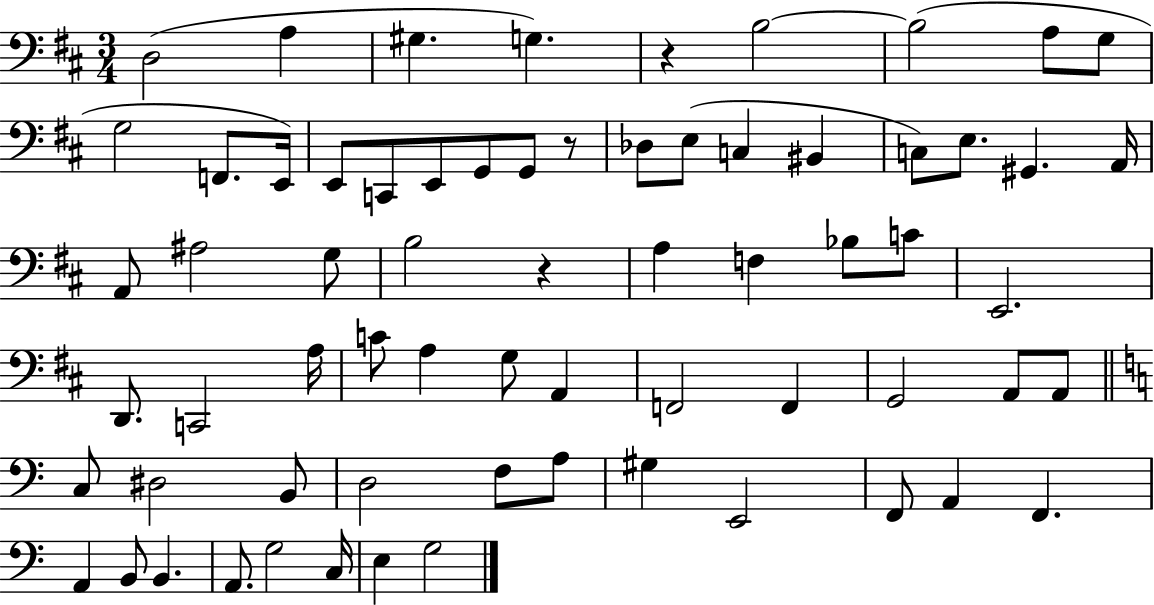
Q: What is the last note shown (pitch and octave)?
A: G3